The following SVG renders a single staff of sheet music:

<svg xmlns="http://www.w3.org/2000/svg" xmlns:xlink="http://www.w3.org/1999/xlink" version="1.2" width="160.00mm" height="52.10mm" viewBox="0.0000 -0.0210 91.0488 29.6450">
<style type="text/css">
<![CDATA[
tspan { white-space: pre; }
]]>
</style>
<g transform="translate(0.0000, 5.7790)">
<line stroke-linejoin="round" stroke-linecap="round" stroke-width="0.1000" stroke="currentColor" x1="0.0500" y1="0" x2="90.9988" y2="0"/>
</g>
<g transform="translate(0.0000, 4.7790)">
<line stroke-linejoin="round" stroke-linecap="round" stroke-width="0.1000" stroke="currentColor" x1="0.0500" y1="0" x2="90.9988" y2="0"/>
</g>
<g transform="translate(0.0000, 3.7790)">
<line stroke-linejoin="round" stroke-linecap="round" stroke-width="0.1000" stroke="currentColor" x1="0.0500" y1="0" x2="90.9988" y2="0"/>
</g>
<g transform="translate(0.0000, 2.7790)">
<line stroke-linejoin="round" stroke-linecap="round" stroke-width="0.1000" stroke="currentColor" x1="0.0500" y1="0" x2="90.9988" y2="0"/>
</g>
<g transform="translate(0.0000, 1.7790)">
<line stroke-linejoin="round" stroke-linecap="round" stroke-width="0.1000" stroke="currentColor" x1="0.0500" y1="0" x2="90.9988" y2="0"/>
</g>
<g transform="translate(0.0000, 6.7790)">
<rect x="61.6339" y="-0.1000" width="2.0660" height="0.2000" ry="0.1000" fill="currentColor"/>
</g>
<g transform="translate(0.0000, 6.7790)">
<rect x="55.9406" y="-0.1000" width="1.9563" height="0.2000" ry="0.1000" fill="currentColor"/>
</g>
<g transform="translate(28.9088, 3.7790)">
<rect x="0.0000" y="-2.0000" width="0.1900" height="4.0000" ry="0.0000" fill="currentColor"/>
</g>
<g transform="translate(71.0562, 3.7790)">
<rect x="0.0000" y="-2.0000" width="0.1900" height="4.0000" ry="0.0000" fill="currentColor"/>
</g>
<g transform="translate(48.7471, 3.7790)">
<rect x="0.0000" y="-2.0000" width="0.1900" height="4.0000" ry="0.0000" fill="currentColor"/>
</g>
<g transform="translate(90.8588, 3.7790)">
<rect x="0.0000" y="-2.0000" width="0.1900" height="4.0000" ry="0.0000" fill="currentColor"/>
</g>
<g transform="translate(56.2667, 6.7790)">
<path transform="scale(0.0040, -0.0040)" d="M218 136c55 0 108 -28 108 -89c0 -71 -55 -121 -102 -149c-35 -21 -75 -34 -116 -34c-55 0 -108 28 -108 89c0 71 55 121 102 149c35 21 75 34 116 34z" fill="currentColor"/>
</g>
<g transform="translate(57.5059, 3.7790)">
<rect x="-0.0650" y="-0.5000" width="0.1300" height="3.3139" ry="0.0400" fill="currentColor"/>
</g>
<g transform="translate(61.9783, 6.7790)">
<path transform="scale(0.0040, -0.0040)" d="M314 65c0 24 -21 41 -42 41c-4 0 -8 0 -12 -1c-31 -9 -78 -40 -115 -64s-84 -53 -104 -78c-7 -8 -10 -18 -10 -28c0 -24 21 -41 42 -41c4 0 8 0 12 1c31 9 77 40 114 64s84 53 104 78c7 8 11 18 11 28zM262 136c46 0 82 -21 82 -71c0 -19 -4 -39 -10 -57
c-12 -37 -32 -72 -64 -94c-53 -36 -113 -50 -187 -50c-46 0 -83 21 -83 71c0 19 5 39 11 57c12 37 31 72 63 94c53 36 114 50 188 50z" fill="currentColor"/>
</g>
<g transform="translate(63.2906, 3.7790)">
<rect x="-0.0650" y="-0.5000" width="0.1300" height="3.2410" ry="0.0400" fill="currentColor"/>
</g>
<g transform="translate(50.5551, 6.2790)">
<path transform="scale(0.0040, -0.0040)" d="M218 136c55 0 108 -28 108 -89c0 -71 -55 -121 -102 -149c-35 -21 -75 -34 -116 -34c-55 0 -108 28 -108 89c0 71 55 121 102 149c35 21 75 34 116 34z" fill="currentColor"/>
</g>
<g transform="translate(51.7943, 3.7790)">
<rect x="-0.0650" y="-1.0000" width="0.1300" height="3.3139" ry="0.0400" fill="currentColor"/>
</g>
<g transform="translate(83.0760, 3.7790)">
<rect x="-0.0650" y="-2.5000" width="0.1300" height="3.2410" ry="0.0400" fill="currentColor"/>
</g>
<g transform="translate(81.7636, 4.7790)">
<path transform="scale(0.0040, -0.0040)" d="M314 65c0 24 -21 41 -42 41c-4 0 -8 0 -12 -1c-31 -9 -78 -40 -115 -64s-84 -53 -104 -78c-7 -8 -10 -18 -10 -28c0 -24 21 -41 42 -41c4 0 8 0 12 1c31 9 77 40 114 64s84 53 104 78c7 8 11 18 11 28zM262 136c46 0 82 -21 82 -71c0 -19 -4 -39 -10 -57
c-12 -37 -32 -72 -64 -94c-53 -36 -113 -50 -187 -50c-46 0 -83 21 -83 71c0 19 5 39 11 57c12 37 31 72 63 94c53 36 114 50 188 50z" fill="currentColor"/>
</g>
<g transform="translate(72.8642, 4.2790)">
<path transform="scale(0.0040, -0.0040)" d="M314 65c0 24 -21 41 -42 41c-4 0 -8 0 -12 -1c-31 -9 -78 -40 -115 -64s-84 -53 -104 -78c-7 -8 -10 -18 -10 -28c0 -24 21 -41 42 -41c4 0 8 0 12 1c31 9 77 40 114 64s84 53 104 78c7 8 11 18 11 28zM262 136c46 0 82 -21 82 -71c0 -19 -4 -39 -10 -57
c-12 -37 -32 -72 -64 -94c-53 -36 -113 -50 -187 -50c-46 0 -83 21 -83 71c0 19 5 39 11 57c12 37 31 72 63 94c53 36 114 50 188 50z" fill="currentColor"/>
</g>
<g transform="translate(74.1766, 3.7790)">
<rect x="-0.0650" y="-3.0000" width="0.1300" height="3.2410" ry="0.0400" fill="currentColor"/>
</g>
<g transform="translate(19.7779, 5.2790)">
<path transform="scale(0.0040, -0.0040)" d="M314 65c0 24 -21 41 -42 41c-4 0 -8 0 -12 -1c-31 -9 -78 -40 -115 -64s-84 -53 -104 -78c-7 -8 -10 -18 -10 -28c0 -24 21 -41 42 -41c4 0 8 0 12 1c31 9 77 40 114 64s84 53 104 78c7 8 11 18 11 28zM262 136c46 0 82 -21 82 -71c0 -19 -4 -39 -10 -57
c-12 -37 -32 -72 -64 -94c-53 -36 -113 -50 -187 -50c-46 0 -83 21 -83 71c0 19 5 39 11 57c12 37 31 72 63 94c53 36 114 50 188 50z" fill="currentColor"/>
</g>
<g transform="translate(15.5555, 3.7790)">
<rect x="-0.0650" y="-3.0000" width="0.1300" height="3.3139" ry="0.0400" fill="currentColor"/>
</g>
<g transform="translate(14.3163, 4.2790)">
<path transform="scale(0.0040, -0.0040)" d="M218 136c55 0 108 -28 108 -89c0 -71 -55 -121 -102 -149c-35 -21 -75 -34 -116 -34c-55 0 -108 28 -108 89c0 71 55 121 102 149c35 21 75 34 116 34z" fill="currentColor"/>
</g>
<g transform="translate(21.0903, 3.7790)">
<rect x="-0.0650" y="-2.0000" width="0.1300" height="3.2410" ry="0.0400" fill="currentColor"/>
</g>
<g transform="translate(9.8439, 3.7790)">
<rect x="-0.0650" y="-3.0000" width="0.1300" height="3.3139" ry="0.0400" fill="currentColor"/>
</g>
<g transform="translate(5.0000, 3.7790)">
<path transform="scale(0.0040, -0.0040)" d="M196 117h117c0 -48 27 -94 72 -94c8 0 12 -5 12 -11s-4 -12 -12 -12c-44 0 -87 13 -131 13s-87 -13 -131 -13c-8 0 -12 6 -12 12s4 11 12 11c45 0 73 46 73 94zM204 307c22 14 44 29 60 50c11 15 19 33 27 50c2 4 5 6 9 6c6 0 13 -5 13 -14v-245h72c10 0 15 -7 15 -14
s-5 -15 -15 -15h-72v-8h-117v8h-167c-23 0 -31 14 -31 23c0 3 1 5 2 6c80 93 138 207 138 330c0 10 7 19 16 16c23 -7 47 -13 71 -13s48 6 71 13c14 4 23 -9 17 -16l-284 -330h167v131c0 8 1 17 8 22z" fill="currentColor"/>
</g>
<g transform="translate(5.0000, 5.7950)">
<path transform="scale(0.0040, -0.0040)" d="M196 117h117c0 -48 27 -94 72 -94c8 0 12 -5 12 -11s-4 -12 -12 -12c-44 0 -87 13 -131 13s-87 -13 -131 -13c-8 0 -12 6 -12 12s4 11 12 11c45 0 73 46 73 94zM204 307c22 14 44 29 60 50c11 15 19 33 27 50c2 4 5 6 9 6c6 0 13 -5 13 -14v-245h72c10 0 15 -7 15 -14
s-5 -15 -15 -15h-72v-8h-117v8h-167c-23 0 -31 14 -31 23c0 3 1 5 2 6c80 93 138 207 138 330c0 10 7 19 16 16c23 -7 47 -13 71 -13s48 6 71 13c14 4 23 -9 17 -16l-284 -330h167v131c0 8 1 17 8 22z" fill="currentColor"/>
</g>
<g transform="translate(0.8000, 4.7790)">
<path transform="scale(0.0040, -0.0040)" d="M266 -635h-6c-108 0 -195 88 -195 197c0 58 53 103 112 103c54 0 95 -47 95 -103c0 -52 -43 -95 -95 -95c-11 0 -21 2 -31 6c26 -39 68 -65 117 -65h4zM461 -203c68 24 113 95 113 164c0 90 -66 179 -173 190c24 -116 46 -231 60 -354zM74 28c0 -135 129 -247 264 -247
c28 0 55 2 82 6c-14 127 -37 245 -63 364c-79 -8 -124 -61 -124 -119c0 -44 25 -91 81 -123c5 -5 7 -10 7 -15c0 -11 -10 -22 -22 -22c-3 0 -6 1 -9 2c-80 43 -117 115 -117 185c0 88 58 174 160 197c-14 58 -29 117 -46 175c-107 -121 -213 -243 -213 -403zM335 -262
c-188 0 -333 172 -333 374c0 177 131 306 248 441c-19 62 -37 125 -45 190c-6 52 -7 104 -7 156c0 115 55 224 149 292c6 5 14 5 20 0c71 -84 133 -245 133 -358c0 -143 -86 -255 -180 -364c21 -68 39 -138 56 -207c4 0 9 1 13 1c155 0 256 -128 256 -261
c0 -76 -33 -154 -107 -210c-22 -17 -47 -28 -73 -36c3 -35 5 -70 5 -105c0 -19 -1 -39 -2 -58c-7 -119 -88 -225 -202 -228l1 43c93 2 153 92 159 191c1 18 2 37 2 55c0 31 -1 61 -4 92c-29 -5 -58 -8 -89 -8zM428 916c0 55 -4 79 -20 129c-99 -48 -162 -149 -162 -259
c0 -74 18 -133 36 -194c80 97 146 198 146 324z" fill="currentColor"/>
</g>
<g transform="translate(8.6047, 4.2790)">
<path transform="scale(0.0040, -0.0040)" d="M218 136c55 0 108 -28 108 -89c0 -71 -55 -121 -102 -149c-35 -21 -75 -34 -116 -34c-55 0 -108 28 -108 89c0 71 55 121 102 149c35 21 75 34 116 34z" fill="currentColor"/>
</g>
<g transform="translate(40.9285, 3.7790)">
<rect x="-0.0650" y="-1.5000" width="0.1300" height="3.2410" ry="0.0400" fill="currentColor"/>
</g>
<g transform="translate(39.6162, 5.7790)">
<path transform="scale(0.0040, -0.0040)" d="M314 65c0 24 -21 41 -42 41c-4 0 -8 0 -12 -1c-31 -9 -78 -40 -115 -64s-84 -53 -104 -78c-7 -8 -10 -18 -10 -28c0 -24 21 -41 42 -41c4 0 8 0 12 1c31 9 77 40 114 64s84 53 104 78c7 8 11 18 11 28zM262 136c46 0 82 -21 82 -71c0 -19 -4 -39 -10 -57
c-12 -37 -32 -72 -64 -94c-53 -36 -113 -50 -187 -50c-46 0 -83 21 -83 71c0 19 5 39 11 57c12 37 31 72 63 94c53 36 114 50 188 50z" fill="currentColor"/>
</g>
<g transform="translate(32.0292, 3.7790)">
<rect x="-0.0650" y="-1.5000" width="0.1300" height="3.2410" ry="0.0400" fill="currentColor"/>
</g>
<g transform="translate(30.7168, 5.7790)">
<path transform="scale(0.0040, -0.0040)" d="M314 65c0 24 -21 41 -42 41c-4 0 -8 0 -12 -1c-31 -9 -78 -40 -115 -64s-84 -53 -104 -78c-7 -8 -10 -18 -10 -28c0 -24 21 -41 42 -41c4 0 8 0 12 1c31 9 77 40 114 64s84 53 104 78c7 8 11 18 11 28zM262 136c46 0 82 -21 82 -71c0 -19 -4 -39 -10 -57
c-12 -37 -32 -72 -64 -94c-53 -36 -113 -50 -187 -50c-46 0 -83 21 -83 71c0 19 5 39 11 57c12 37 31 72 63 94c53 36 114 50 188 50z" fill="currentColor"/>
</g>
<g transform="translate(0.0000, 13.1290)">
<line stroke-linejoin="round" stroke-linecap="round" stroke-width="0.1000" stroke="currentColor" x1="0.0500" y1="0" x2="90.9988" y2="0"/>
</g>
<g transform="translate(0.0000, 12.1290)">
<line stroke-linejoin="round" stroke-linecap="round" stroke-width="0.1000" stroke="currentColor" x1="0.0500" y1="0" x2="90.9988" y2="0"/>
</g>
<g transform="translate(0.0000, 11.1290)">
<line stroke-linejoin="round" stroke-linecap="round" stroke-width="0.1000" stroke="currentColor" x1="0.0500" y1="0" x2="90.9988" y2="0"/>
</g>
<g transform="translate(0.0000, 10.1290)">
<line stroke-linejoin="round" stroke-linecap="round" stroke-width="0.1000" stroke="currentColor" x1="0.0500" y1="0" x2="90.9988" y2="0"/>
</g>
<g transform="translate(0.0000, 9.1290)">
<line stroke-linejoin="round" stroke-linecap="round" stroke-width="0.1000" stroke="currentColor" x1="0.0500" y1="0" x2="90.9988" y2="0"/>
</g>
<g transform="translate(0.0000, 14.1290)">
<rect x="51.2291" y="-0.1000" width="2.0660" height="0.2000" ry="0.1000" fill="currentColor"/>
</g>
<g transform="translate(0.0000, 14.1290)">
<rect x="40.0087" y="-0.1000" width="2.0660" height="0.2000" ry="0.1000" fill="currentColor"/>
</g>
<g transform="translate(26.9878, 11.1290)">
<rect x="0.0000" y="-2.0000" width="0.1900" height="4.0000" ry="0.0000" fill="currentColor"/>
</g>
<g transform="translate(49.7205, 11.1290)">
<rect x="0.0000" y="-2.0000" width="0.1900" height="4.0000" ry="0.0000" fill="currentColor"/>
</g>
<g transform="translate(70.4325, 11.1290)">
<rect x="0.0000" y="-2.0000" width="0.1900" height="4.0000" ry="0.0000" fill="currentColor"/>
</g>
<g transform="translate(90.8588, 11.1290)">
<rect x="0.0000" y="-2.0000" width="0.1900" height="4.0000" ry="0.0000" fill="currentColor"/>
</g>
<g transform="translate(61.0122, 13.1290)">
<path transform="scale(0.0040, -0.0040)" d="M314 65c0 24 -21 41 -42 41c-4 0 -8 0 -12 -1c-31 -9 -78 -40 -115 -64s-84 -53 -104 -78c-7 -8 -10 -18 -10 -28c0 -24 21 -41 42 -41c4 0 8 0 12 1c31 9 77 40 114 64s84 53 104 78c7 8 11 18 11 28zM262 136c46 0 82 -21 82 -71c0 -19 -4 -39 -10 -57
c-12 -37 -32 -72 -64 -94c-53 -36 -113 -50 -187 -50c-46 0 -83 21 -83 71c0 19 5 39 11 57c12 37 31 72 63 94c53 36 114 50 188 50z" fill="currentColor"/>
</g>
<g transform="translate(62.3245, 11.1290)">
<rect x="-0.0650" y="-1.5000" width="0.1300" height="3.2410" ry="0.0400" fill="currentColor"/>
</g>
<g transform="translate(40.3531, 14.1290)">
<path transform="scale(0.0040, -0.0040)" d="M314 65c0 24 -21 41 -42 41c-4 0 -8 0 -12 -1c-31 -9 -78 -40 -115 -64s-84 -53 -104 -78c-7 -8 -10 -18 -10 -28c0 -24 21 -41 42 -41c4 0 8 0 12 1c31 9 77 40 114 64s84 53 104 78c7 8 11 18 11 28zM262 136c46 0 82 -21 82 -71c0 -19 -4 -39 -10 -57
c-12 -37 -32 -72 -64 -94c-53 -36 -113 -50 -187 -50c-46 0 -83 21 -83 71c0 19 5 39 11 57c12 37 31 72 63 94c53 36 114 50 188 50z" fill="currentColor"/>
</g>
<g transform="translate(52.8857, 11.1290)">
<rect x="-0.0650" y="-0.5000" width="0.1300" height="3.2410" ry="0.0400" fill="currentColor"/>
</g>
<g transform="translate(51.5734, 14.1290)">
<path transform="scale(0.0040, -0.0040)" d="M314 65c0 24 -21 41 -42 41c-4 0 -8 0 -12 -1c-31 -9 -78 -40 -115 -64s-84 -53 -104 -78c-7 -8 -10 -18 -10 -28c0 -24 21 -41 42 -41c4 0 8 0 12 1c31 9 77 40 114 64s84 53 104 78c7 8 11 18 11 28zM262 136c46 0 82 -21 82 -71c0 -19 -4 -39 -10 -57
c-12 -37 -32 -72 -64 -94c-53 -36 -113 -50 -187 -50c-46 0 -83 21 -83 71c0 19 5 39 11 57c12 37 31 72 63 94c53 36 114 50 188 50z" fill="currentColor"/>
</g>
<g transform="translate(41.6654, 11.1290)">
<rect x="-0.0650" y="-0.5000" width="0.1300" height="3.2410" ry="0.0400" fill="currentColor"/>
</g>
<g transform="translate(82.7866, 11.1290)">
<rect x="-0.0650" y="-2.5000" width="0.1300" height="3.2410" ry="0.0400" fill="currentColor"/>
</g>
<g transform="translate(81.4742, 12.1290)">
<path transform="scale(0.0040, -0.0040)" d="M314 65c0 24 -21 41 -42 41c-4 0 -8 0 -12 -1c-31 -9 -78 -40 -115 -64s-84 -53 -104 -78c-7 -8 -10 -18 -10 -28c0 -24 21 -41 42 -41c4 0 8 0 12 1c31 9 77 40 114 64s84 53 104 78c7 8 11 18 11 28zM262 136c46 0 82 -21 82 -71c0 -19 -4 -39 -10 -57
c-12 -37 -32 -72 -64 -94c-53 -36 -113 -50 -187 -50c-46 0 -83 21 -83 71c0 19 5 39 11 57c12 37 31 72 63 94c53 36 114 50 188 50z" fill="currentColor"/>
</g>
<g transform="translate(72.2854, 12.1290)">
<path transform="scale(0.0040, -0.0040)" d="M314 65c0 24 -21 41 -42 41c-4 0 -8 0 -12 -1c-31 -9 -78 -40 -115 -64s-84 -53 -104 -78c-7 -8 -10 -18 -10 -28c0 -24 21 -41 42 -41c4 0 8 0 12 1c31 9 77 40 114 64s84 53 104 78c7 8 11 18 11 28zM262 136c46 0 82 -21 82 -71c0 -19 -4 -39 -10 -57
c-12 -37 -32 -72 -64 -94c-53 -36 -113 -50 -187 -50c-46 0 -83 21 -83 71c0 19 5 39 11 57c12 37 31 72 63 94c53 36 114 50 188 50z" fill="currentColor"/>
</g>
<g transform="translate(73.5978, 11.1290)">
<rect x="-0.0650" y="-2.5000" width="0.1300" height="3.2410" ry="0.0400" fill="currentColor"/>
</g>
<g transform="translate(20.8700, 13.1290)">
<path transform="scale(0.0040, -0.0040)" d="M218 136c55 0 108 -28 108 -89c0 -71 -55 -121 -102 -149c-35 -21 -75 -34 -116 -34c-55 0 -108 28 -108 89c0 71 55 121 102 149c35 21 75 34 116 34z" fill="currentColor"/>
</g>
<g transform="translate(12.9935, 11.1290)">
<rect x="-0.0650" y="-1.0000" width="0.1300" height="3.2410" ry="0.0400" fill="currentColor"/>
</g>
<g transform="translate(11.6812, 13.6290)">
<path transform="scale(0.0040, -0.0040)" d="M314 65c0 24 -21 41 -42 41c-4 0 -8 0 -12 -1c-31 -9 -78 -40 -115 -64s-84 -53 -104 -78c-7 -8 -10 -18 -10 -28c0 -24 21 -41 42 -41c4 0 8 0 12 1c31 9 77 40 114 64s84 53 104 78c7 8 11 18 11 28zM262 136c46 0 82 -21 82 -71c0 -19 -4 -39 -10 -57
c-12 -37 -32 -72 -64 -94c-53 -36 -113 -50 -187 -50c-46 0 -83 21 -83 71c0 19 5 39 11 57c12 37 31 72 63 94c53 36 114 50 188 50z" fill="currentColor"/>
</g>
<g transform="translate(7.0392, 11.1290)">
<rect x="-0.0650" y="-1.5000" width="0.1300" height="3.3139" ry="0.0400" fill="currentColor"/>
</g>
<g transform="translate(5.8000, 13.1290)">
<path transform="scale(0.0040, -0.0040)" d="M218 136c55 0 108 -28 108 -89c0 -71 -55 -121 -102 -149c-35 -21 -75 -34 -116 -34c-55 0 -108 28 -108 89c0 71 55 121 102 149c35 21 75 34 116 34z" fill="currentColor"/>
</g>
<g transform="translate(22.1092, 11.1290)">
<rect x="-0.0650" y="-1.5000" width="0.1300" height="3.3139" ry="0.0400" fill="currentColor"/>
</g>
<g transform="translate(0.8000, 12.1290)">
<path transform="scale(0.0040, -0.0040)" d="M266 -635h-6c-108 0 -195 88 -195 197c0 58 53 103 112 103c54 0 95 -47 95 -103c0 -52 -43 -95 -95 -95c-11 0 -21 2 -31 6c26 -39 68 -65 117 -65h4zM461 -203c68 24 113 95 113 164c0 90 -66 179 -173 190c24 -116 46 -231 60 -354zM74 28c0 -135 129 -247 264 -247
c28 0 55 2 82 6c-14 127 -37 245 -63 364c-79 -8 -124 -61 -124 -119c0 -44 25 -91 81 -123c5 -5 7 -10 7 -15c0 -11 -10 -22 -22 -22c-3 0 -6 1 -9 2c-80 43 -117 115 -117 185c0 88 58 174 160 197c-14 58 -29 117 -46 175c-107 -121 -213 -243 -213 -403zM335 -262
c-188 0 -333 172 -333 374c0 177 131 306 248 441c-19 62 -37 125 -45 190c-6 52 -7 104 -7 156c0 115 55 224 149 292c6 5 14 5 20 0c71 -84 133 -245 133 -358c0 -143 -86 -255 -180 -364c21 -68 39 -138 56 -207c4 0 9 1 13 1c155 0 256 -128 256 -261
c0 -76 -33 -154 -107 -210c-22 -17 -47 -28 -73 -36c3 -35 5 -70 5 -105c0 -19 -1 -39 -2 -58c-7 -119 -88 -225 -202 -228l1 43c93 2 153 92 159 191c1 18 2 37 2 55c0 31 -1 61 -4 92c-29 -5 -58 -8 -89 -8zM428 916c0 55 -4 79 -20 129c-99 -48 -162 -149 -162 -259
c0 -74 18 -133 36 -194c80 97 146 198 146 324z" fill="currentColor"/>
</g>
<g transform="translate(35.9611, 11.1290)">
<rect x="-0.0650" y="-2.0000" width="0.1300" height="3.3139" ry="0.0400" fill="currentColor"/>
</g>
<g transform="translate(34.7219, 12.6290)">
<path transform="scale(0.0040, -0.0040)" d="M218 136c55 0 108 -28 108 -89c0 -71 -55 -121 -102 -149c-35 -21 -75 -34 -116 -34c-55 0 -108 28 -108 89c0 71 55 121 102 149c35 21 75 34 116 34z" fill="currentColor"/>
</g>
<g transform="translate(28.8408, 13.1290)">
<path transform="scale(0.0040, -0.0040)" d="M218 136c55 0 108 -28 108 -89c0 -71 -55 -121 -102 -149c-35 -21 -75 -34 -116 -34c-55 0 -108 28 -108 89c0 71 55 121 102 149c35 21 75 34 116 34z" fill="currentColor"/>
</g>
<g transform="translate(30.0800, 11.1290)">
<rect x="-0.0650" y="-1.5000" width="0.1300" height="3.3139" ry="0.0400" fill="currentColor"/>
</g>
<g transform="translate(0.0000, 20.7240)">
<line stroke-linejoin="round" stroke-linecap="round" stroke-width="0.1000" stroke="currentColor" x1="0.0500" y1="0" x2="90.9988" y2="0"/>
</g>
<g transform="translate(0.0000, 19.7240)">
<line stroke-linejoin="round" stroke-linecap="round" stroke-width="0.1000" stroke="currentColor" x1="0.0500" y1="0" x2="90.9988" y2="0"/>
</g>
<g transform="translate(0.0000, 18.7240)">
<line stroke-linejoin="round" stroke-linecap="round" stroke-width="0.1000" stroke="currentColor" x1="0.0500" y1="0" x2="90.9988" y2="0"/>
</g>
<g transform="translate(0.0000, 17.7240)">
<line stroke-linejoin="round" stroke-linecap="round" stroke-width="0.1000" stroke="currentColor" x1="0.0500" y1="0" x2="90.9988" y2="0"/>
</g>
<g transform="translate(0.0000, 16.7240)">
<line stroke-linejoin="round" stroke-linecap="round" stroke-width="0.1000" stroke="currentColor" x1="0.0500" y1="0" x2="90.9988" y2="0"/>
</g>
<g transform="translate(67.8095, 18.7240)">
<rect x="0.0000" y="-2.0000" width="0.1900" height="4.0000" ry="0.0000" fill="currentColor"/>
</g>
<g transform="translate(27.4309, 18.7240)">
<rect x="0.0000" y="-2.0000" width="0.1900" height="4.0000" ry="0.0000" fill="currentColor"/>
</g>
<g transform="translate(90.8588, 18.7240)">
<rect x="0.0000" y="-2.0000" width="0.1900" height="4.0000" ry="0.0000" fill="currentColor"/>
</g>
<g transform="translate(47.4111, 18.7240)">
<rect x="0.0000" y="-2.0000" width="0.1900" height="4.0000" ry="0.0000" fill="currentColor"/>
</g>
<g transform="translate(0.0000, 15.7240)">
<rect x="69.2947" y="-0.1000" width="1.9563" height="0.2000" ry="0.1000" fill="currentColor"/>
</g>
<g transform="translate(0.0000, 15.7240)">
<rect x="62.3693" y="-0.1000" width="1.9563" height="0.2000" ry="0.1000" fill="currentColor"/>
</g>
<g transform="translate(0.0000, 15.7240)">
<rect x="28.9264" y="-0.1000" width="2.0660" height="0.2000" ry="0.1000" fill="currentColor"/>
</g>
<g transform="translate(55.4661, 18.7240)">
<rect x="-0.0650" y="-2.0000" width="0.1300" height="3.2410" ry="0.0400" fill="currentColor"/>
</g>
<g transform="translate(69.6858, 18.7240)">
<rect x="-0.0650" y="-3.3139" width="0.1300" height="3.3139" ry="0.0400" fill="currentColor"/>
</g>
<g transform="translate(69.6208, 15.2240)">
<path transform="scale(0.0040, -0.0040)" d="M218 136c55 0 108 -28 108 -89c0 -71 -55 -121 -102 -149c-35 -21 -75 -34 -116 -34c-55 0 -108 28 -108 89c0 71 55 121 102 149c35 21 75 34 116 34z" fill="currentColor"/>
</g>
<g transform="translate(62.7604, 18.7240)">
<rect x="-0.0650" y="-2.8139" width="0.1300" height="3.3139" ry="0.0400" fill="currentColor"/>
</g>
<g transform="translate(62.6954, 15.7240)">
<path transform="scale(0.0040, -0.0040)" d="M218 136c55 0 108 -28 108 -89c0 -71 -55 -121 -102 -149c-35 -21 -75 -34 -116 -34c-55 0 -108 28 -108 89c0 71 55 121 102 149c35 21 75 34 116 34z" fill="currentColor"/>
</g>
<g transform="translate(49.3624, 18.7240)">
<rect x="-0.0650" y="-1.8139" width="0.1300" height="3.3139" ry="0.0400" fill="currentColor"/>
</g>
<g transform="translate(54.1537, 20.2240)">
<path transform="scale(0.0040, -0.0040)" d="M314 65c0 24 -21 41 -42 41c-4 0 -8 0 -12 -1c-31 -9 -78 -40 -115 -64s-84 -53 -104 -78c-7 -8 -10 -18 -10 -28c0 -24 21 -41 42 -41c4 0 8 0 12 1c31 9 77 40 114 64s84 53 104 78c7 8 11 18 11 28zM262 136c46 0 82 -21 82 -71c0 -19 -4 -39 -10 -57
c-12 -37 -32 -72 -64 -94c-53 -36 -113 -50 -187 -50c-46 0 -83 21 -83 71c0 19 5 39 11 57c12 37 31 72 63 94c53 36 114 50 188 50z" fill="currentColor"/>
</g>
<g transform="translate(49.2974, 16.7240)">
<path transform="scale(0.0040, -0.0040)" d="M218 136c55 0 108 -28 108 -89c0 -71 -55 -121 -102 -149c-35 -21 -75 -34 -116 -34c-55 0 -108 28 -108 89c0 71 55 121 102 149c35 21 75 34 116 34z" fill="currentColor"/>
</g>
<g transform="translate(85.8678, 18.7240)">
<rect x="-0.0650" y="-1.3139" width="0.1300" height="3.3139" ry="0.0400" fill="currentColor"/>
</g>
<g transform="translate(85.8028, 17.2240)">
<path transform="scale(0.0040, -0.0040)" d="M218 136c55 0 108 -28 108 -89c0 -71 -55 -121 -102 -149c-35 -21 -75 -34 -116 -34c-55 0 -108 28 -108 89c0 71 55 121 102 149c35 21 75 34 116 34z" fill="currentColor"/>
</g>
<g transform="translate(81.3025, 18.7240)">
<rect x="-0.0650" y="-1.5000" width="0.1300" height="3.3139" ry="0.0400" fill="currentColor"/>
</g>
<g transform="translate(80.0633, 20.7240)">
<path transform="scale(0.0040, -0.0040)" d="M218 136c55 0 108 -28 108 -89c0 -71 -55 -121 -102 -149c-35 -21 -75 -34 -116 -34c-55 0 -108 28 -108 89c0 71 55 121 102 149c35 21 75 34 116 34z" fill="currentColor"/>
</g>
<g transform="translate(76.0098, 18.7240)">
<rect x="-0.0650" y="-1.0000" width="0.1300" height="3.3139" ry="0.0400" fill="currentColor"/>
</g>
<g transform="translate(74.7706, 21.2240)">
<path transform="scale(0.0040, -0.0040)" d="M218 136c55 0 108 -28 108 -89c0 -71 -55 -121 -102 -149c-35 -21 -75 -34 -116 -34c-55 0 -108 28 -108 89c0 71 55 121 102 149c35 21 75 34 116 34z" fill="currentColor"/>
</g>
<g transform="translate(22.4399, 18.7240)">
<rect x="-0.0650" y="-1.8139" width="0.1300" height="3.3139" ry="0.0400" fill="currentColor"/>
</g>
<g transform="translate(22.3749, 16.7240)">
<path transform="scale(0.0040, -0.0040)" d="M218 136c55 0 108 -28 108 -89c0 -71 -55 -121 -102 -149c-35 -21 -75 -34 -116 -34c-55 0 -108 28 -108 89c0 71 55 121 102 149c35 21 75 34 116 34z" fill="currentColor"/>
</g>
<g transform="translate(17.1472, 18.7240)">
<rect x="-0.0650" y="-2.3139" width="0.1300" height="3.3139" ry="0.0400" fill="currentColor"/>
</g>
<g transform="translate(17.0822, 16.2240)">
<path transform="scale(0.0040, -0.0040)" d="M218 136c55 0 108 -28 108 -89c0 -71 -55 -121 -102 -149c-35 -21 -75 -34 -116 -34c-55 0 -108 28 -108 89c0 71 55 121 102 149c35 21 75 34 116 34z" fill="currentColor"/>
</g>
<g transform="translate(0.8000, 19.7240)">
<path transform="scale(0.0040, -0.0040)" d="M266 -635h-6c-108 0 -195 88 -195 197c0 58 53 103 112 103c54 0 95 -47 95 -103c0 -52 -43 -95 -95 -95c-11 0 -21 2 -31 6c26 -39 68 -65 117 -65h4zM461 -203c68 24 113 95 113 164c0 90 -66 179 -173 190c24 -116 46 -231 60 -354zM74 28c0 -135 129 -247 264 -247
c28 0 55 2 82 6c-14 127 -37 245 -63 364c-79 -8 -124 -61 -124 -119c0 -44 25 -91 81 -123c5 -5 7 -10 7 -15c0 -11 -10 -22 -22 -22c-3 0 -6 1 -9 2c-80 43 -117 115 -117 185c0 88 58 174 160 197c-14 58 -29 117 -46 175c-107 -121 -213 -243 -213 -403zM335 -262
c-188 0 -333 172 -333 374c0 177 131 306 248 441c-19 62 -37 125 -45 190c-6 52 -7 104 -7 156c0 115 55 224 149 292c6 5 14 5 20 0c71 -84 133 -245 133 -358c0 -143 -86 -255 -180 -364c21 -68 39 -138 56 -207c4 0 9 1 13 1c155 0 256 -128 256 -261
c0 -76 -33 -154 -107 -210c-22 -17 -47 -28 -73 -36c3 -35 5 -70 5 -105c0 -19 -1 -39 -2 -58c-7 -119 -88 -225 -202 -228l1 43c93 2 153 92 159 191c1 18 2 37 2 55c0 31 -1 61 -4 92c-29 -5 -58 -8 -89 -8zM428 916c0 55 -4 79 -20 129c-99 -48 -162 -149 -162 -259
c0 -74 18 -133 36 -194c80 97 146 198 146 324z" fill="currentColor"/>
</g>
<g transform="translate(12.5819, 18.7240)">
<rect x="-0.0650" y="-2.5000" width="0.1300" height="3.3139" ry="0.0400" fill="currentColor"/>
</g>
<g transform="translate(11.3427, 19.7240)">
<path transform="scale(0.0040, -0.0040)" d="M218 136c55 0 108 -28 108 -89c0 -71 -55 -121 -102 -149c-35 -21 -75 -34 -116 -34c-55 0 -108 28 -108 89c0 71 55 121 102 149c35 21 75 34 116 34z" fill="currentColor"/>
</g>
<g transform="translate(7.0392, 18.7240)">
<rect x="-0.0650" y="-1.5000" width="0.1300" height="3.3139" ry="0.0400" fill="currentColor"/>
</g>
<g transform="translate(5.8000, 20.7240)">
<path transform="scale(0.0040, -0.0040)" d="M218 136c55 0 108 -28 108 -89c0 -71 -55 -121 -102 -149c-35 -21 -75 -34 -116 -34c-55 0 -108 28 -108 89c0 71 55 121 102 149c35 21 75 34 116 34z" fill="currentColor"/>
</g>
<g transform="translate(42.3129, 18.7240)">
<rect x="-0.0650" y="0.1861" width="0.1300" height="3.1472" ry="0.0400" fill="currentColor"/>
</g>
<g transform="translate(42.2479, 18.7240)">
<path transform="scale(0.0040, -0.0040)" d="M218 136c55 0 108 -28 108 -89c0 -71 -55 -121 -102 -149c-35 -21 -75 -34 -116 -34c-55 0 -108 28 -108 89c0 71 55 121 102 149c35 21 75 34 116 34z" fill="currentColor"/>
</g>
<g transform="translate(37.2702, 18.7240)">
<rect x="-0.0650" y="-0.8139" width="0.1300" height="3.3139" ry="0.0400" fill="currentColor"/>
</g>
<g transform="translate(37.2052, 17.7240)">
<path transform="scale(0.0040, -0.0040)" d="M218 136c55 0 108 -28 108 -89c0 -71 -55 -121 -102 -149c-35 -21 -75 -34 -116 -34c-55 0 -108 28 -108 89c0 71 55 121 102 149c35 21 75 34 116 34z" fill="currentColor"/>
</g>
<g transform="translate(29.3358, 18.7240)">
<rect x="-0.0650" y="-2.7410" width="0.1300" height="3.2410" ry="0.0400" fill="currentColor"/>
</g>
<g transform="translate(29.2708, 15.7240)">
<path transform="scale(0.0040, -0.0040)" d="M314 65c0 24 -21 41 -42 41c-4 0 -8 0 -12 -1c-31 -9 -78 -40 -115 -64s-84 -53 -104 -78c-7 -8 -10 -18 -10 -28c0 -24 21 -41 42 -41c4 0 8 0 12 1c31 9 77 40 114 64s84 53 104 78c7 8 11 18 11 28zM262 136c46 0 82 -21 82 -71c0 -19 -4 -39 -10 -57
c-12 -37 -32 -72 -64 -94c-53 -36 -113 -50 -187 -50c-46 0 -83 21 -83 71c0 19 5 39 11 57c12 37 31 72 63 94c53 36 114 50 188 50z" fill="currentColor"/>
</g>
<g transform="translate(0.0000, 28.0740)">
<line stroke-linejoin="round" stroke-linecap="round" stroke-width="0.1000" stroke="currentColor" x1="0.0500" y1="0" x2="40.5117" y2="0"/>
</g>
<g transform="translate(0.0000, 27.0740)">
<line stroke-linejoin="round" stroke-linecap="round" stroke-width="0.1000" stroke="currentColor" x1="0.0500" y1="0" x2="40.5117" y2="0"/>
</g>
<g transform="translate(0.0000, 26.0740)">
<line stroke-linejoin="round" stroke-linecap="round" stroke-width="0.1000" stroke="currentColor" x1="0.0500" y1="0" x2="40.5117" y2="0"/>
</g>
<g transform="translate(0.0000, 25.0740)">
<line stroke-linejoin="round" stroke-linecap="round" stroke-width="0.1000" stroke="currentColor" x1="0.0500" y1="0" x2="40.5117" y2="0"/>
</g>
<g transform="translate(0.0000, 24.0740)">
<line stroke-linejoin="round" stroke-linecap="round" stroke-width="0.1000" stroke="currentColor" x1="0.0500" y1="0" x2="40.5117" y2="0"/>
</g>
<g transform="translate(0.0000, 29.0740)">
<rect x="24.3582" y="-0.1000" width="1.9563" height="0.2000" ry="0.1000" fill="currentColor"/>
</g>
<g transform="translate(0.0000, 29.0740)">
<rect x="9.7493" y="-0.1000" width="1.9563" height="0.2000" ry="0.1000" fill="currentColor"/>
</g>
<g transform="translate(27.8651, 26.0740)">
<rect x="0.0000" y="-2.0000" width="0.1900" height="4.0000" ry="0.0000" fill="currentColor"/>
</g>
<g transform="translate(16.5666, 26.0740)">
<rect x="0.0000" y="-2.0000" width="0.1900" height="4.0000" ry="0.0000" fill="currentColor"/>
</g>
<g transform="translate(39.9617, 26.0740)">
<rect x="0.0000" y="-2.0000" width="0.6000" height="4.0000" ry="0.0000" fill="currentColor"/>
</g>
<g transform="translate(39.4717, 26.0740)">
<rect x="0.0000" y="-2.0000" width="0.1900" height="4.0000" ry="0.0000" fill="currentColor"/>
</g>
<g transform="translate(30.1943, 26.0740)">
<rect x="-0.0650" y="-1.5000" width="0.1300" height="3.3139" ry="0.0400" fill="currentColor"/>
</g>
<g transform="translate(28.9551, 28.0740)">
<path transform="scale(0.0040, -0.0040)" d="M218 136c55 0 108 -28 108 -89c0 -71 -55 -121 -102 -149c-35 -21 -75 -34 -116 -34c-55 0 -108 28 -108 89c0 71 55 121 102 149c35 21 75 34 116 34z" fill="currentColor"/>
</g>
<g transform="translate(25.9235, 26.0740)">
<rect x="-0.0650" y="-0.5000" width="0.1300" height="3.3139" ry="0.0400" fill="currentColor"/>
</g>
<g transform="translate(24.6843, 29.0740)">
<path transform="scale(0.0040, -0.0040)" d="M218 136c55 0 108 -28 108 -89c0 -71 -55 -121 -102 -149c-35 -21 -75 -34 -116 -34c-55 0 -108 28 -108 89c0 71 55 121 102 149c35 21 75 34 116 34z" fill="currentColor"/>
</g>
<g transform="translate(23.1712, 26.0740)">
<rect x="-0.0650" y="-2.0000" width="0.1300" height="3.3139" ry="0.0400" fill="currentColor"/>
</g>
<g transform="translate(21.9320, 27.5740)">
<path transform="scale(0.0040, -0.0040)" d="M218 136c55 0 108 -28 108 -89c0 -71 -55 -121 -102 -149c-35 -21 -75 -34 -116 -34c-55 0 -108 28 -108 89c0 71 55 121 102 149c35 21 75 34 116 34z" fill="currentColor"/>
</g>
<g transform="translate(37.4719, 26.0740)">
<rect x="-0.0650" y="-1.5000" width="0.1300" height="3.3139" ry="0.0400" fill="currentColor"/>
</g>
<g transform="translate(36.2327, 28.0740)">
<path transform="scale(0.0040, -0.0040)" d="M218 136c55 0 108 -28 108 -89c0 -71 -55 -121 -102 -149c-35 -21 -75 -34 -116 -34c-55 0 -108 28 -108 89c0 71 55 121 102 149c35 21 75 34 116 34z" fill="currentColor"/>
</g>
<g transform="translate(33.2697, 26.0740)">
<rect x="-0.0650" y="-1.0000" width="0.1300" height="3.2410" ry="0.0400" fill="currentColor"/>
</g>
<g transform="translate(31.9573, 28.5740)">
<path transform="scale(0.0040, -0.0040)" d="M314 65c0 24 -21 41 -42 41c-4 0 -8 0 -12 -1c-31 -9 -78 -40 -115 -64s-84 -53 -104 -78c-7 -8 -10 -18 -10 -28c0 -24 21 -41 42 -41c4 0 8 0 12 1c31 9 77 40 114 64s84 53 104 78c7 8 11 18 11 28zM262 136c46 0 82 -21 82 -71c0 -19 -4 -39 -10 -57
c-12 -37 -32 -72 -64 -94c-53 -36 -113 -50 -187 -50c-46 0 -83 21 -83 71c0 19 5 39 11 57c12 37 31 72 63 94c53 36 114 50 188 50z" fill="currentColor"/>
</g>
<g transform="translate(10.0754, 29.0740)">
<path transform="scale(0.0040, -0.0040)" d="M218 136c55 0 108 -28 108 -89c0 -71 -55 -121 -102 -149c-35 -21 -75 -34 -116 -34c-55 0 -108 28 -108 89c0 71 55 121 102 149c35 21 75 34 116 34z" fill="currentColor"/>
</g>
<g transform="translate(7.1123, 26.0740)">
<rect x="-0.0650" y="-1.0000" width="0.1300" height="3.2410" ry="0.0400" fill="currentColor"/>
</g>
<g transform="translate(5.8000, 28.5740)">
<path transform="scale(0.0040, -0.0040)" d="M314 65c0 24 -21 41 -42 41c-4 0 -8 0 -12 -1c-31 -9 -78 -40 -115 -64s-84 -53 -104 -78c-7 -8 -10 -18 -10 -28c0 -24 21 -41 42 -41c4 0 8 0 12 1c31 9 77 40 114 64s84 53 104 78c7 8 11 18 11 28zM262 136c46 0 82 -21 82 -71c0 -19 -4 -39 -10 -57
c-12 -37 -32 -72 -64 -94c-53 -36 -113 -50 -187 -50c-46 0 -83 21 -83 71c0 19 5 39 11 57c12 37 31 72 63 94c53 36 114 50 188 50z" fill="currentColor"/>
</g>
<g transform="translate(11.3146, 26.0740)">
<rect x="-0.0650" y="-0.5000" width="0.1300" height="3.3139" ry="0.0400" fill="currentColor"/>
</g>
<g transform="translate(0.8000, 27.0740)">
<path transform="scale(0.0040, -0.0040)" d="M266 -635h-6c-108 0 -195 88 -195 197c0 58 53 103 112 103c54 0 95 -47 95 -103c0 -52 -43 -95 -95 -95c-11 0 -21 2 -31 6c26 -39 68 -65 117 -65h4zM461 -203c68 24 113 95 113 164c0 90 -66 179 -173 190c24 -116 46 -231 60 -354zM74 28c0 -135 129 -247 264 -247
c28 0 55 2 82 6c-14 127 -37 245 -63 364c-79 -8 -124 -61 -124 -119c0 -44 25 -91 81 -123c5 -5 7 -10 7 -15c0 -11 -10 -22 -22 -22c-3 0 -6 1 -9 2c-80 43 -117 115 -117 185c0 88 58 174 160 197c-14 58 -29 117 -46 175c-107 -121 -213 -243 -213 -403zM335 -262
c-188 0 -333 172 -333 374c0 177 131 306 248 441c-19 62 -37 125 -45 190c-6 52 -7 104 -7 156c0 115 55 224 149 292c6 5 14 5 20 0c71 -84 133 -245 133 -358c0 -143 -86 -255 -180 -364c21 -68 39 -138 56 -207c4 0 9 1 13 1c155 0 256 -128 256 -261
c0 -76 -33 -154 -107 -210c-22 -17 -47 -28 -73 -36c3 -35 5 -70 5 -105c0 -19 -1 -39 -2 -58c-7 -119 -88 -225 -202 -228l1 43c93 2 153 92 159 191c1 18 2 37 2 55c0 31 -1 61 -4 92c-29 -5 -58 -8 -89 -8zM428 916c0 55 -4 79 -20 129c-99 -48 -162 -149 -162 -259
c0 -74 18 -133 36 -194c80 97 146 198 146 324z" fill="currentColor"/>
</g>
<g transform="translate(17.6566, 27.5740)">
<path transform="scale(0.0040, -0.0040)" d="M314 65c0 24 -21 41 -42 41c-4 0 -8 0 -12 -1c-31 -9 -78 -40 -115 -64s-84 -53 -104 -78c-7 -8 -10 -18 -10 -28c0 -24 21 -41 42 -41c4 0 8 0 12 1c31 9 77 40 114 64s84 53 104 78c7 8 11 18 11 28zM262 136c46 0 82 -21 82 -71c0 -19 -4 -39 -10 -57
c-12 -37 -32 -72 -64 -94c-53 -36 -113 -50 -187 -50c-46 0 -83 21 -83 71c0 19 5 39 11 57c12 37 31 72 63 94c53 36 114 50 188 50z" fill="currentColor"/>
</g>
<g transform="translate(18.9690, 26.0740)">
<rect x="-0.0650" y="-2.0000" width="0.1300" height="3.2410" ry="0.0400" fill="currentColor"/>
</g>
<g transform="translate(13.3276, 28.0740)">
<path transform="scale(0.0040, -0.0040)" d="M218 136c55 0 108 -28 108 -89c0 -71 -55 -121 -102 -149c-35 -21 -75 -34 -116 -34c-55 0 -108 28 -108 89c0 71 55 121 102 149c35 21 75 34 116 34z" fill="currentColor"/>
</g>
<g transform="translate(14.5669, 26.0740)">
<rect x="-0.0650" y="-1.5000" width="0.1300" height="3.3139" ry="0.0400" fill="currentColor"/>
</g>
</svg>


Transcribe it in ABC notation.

X:1
T:
M:4/4
L:1/8
K:C
A2 A2 F4 | E4 E4 | D2 C2 C4 | A4 G4 |
E2 D4 E2 | E2 F2 C4 | C4 E4 | G4 G4 |
E2 G2 g2 f2 | a4 d2 B2 | f2 F4 a2 | b2 D2 E2 e2 |
D4 C2 E2 | F4 F2 C2 | E2 D4 E2 |]